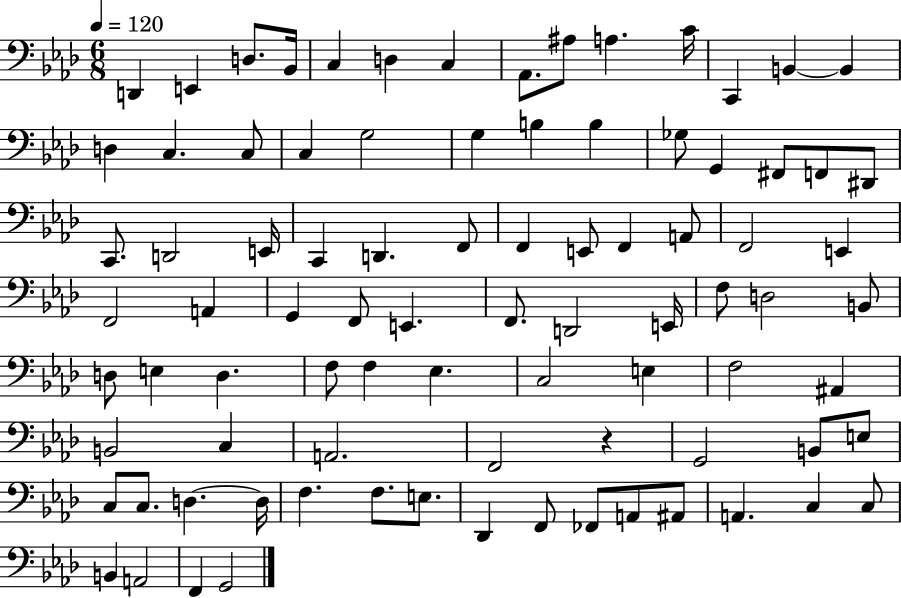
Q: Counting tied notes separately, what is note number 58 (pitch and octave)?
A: E3